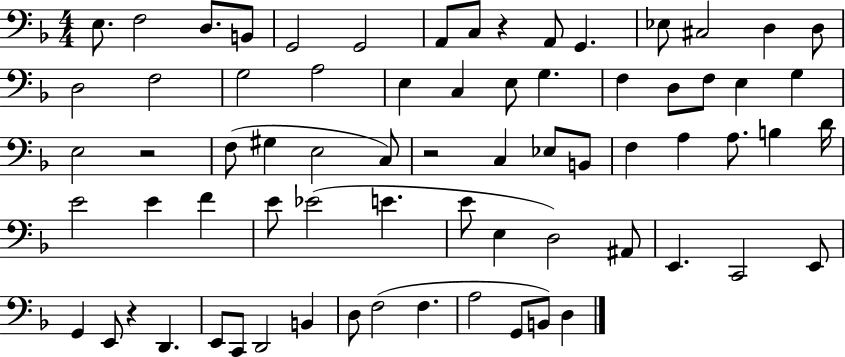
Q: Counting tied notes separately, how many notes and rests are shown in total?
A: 71